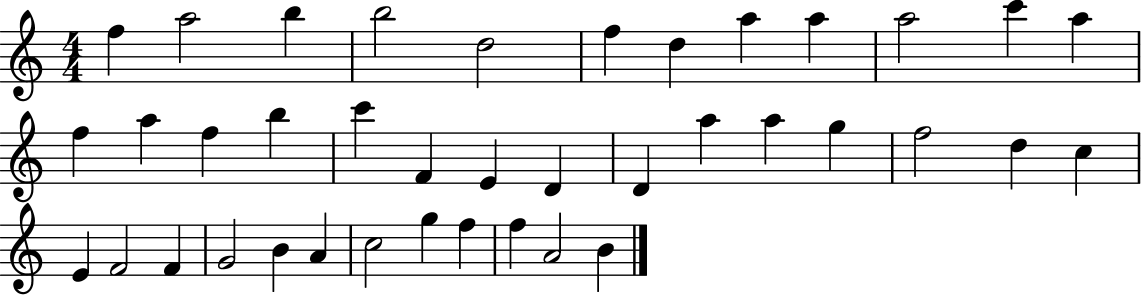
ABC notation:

X:1
T:
M:4/4
L:1/8
K:C
f2 a4 b2 | b4 d4 | f2 d2 a2 a2 | a4 c'2 a2 |
f2 a2 f2 b2 | c'2 F2 E2 D2 | D2 a2 a2 g2 | f4 d2 c2 |
E2 F4 F2 | G4 B2 A2 | c4 g2 f2 | f2 A4 B2 |]